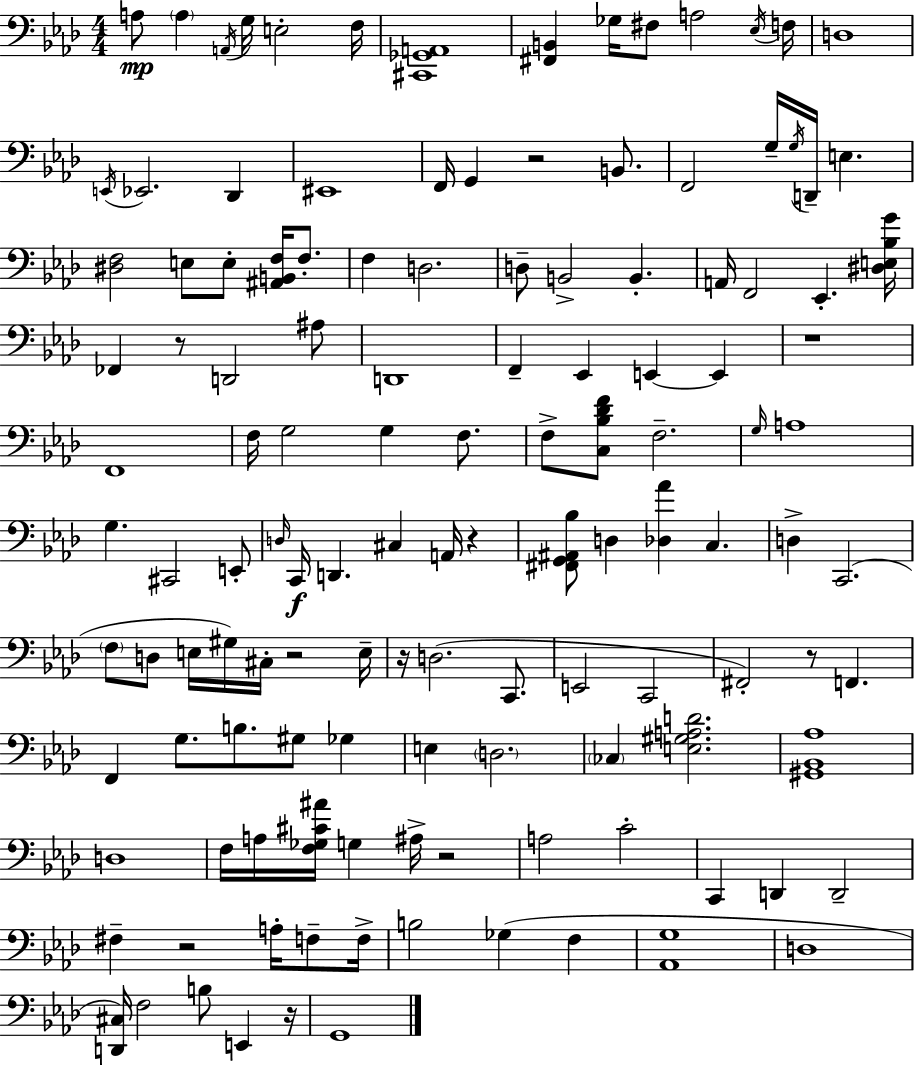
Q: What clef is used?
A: bass